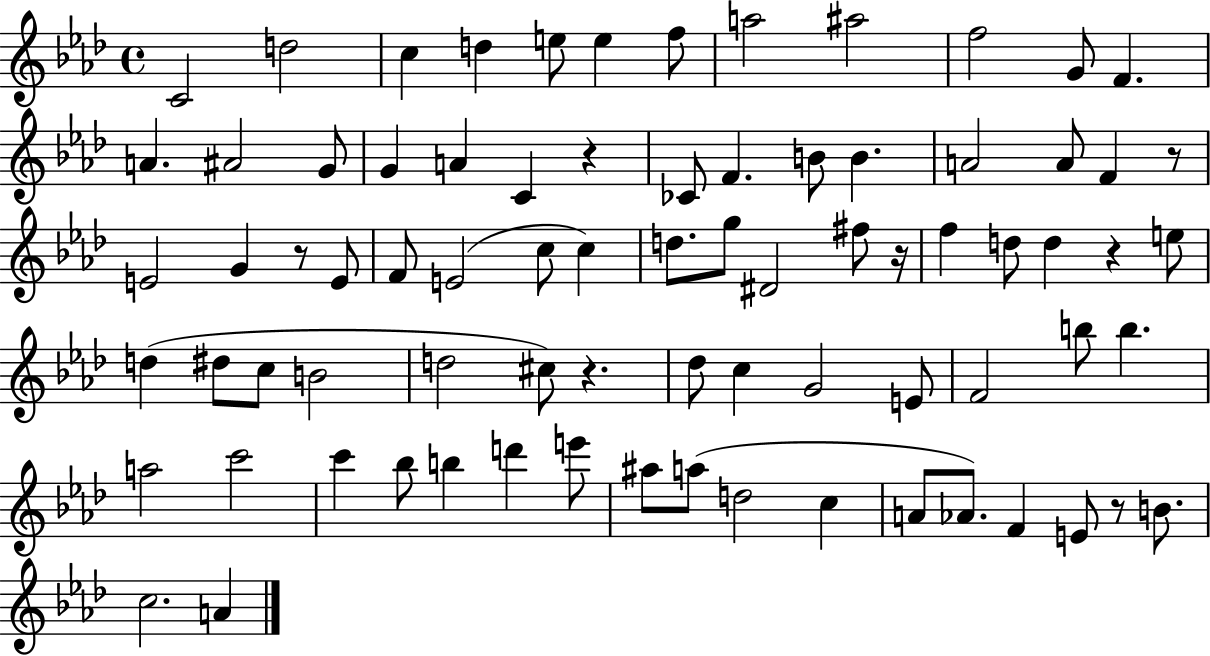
{
  \clef treble
  \time 4/4
  \defaultTimeSignature
  \key aes \major
  c'2 d''2 | c''4 d''4 e''8 e''4 f''8 | a''2 ais''2 | f''2 g'8 f'4. | \break a'4. ais'2 g'8 | g'4 a'4 c'4 r4 | ces'8 f'4. b'8 b'4. | a'2 a'8 f'4 r8 | \break e'2 g'4 r8 e'8 | f'8 e'2( c''8 c''4) | d''8. g''8 dis'2 fis''8 r16 | f''4 d''8 d''4 r4 e''8 | \break d''4( dis''8 c''8 b'2 | d''2 cis''8) r4. | des''8 c''4 g'2 e'8 | f'2 b''8 b''4. | \break a''2 c'''2 | c'''4 bes''8 b''4 d'''4 e'''8 | ais''8 a''8( d''2 c''4 | a'8 aes'8.) f'4 e'8 r8 b'8. | \break c''2. a'4 | \bar "|."
}